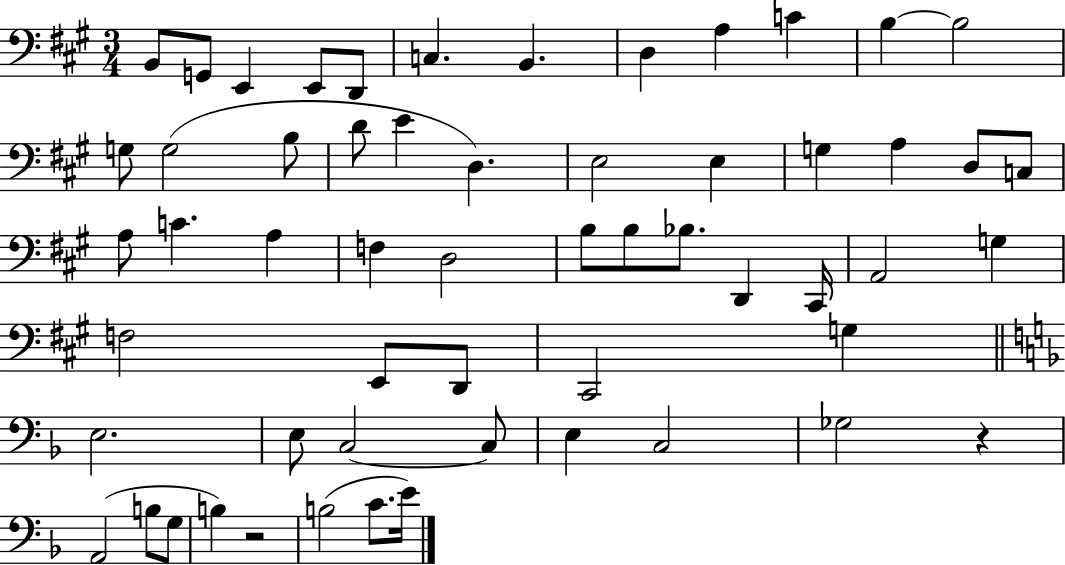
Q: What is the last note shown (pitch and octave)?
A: E4